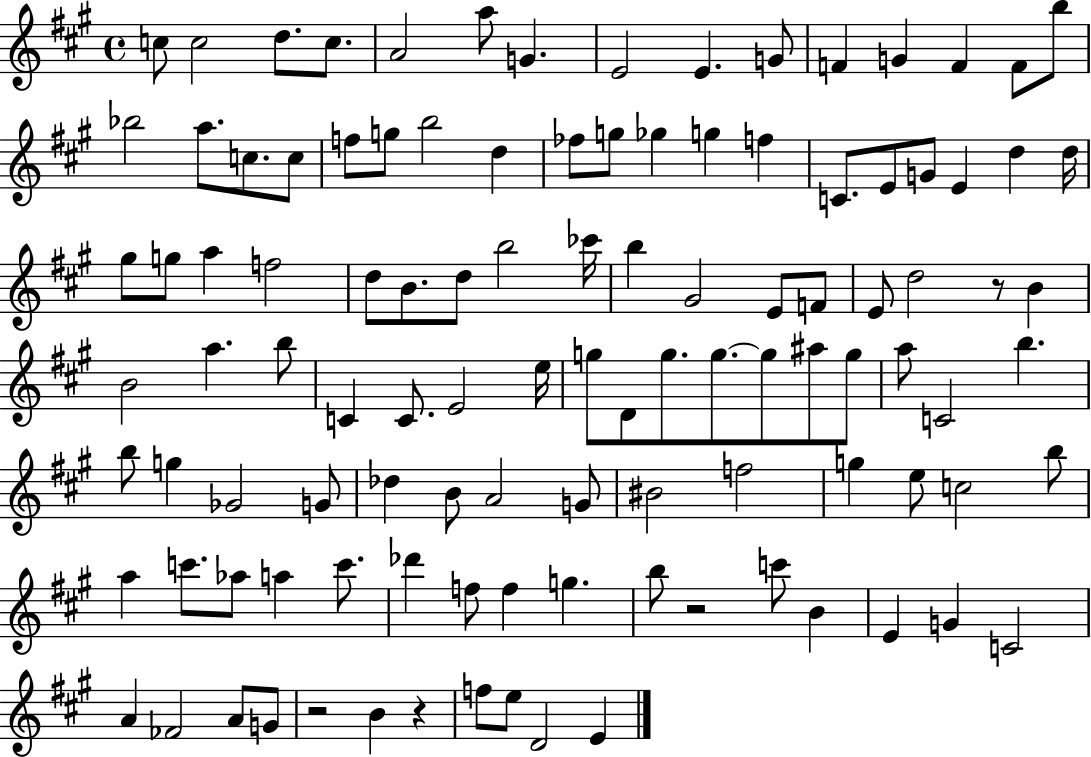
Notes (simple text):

C5/e C5/h D5/e. C5/e. A4/h A5/e G4/q. E4/h E4/q. G4/e F4/q G4/q F4/q F4/e B5/e Bb5/h A5/e. C5/e. C5/e F5/e G5/e B5/h D5/q Fb5/e G5/e Gb5/q G5/q F5/q C4/e. E4/e G4/e E4/q D5/q D5/s G#5/e G5/e A5/q F5/h D5/e B4/e. D5/e B5/h Cb6/s B5/q G#4/h E4/e F4/e E4/e D5/h R/e B4/q B4/h A5/q. B5/e C4/q C4/e. E4/h E5/s G5/e D4/e G5/e. G5/e. G5/e A#5/e G5/e A5/e C4/h B5/q. B5/e G5/q Gb4/h G4/e Db5/q B4/e A4/h G4/e B#4/h F5/h G5/q E5/e C5/h B5/e A5/q C6/e. Ab5/e A5/q C6/e. Db6/q F5/e F5/q G5/q. B5/e R/h C6/e B4/q E4/q G4/q C4/h A4/q Fb4/h A4/e G4/e R/h B4/q R/q F5/e E5/e D4/h E4/q